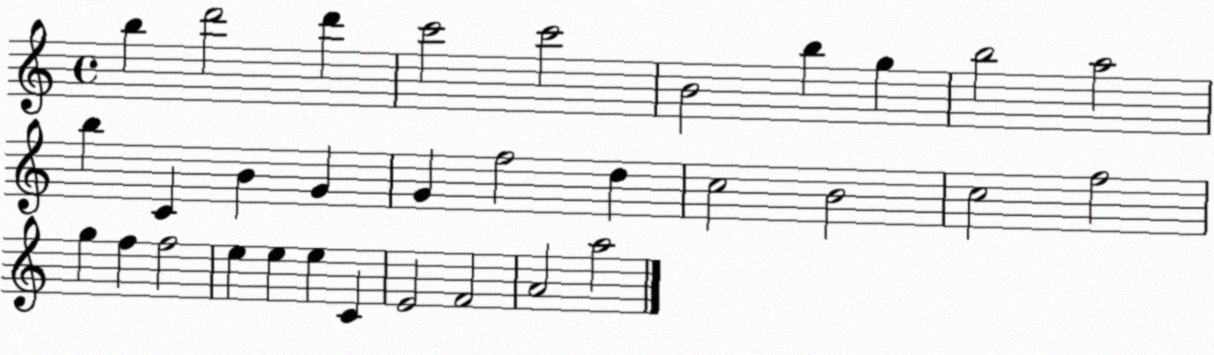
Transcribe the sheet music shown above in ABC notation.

X:1
T:
M:C
L:1/8
K:C
b2 d'4 d'2 | c'4 c'4 | B4 b2 g2 | b4 a4 |
b2 C2 B2 G2 | G2 f4 d2 | c4 B4 | c4 f4 |
g2 f2 f4 | e2 e2 e2 C2 | E4 F4 | A4 a4 |]